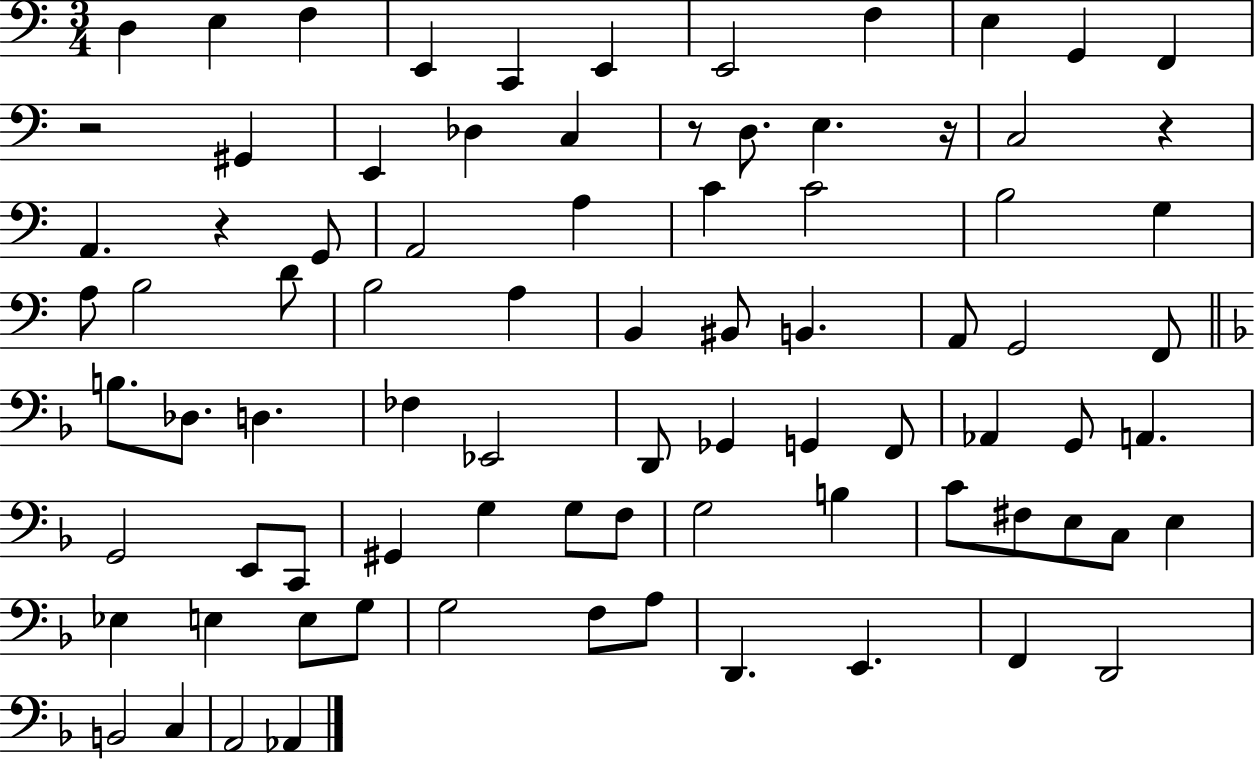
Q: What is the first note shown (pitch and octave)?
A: D3